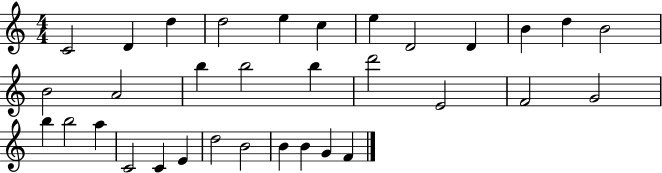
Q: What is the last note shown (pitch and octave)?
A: F4